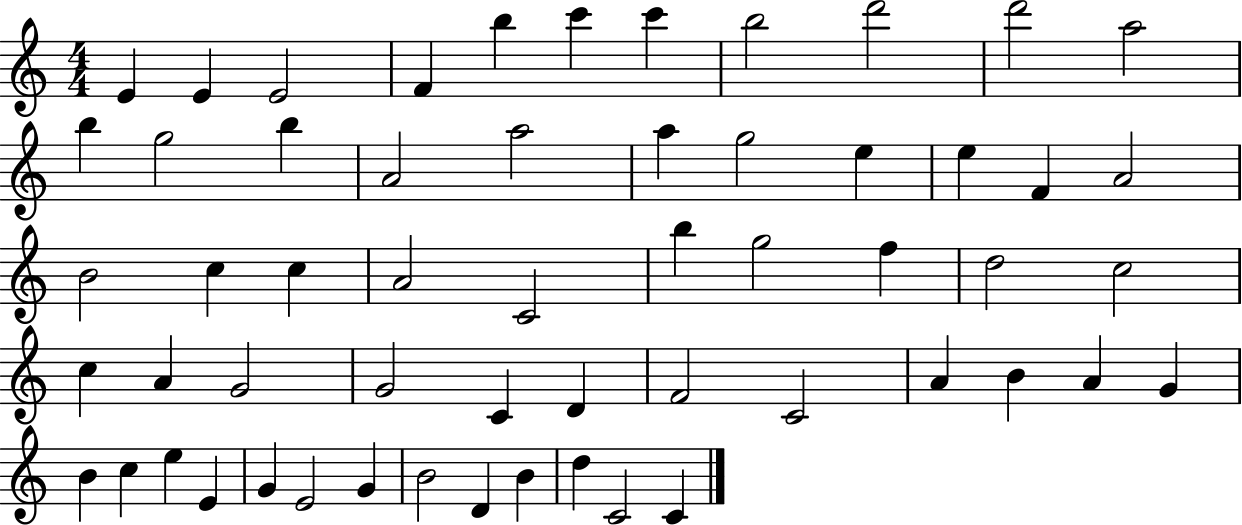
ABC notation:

X:1
T:
M:4/4
L:1/8
K:C
E2 E2 E4 | F2 b2 c'2 c'2 | b4 d'4 | d'4 a4 |
b2 g4 b2 | A4 a4 | a2 g4 e2 | e2 F2 A4 |
B4 c2 c2 | A4 C4 | b2 g4 f2 | d4 c4 |
c2 A2 G4 | G4 C2 D2 | F4 C4 | A2 B2 A2 G2 |
B2 c2 e2 E2 | G2 E4 G2 | B4 D2 B2 | d2 C4 C2 |]